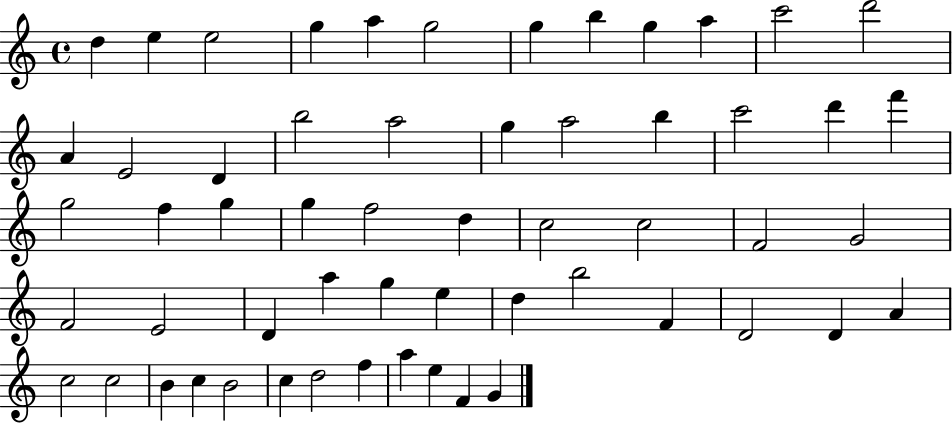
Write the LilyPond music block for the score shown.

{
  \clef treble
  \time 4/4
  \defaultTimeSignature
  \key c \major
  d''4 e''4 e''2 | g''4 a''4 g''2 | g''4 b''4 g''4 a''4 | c'''2 d'''2 | \break a'4 e'2 d'4 | b''2 a''2 | g''4 a''2 b''4 | c'''2 d'''4 f'''4 | \break g''2 f''4 g''4 | g''4 f''2 d''4 | c''2 c''2 | f'2 g'2 | \break f'2 e'2 | d'4 a''4 g''4 e''4 | d''4 b''2 f'4 | d'2 d'4 a'4 | \break c''2 c''2 | b'4 c''4 b'2 | c''4 d''2 f''4 | a''4 e''4 f'4 g'4 | \break \bar "|."
}